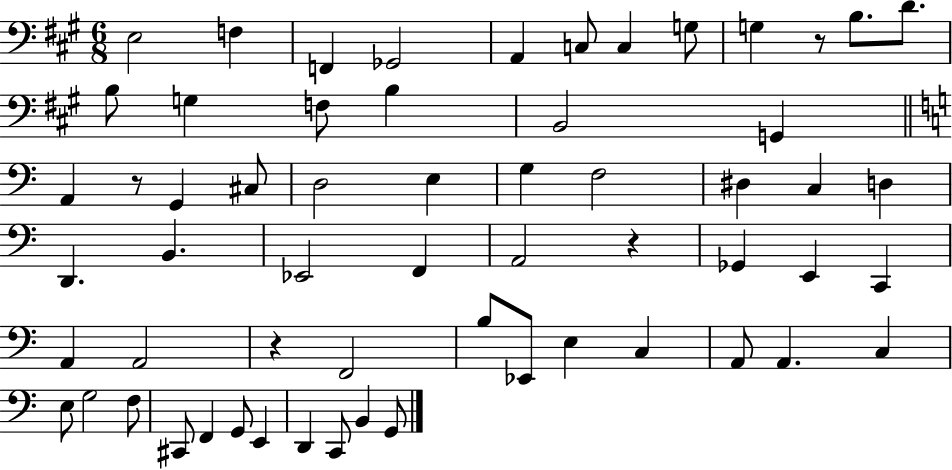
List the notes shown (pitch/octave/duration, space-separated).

E3/h F3/q F2/q Gb2/h A2/q C3/e C3/q G3/e G3/q R/e B3/e. D4/e. B3/e G3/q F3/e B3/q B2/h G2/q A2/q R/e G2/q C#3/e D3/h E3/q G3/q F3/h D#3/q C3/q D3/q D2/q. B2/q. Eb2/h F2/q A2/h R/q Gb2/q E2/q C2/q A2/q A2/h R/q F2/h B3/e Eb2/e E3/q C3/q A2/e A2/q. C3/q E3/e G3/h F3/e C#2/e F2/q G2/e E2/q D2/q C2/e B2/q G2/e